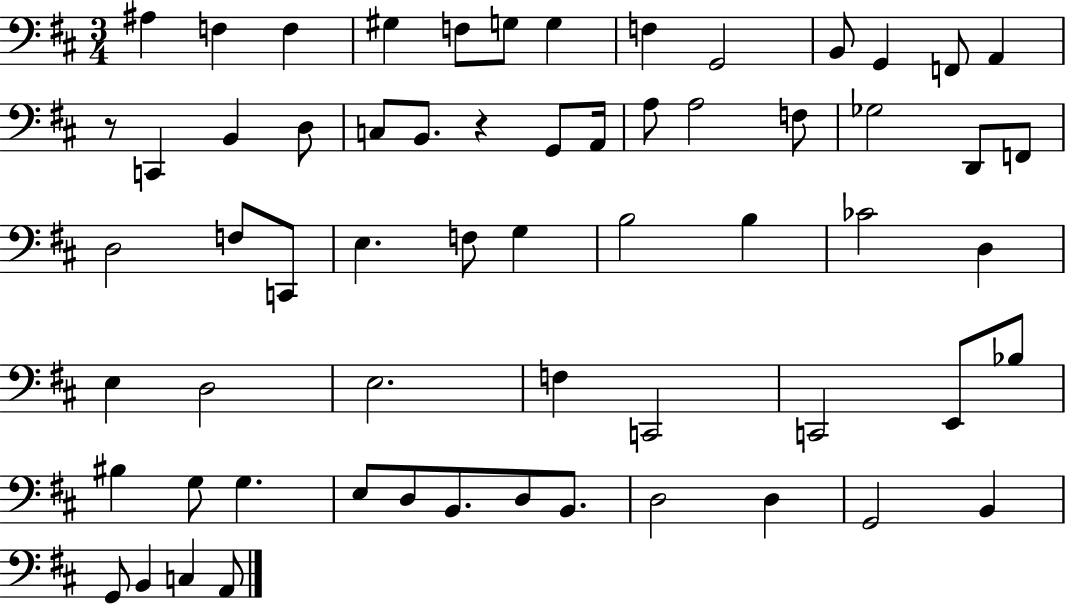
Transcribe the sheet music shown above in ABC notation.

X:1
T:
M:3/4
L:1/8
K:D clef=bass
^A,2 =F,2 =F,2 | ^G,2 =F, =G, =G,2 | =F,2 G,,4 | B,, G,,2 =F,, A,,2 |
z =C,,2 B,,2 D, | =C, B,,3/2 z2 G,, A,,/2 | A, A,4 =F, | _G,4 D,, =F,, |
D,4 =F, =C,, | E,3 =F, G,2 | B,4 B,2 | _C4 D,2 |
E,2 D,4 | E,6 | =F,2 =C,,4 | =C,,4 E,, _B, |
^B,2 G, G,3 | E, D, B,,3/2 D, B,,3/2 | D,4 D,2 | G,,4 B,,2 |
G,, B,,2 =C,2 A,, |]